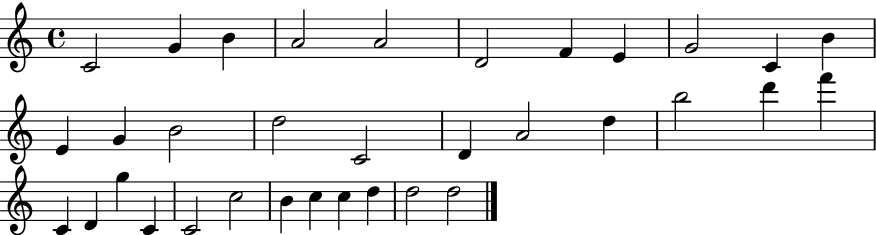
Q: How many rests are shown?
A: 0